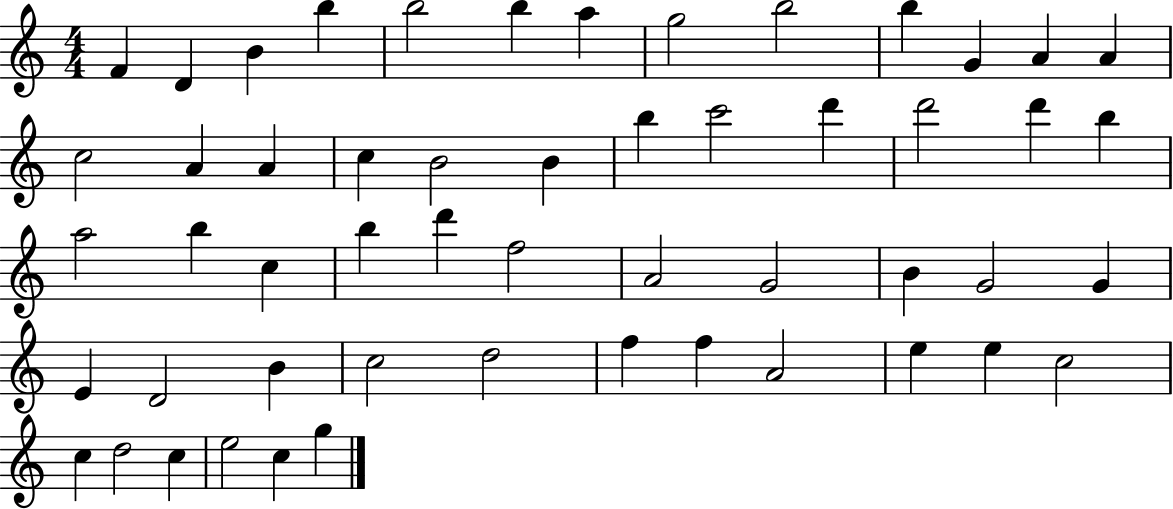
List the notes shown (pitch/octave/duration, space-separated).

F4/q D4/q B4/q B5/q B5/h B5/q A5/q G5/h B5/h B5/q G4/q A4/q A4/q C5/h A4/q A4/q C5/q B4/h B4/q B5/q C6/h D6/q D6/h D6/q B5/q A5/h B5/q C5/q B5/q D6/q F5/h A4/h G4/h B4/q G4/h G4/q E4/q D4/h B4/q C5/h D5/h F5/q F5/q A4/h E5/q E5/q C5/h C5/q D5/h C5/q E5/h C5/q G5/q